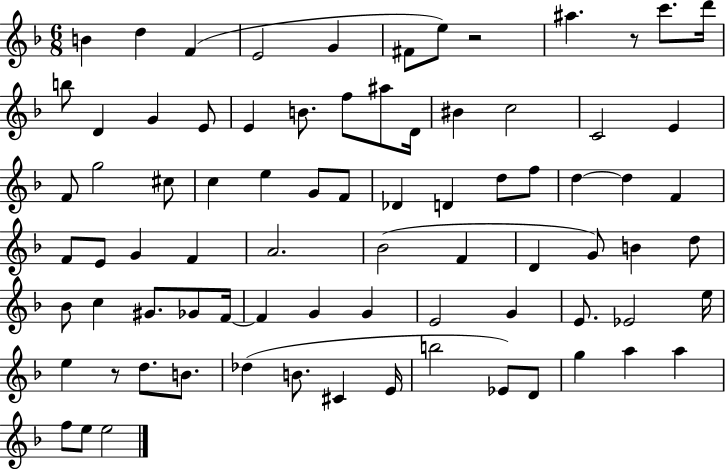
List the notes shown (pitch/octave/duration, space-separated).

B4/q D5/q F4/q E4/h G4/q F#4/e E5/e R/h A#5/q. R/e C6/e. D6/s B5/e D4/q G4/q E4/e E4/q B4/e. F5/e A#5/e D4/s B#4/q C5/h C4/h E4/q F4/e G5/h C#5/e C5/q E5/q G4/e F4/e Db4/q D4/q D5/e F5/e D5/q D5/q F4/q F4/e E4/e G4/q F4/q A4/h. Bb4/h F4/q D4/q G4/e B4/q D5/e Bb4/e C5/q G#4/e. Gb4/e F4/s F4/q G4/q G4/q E4/h G4/q E4/e. Eb4/h E5/s E5/q R/e D5/e. B4/e. Db5/q B4/e. C#4/q E4/s B5/h Eb4/e D4/e G5/q A5/q A5/q F5/e E5/e E5/h